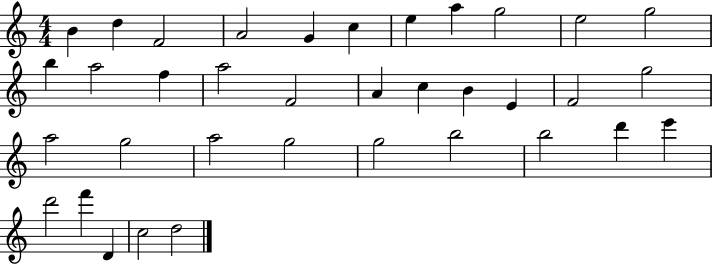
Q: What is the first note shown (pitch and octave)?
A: B4